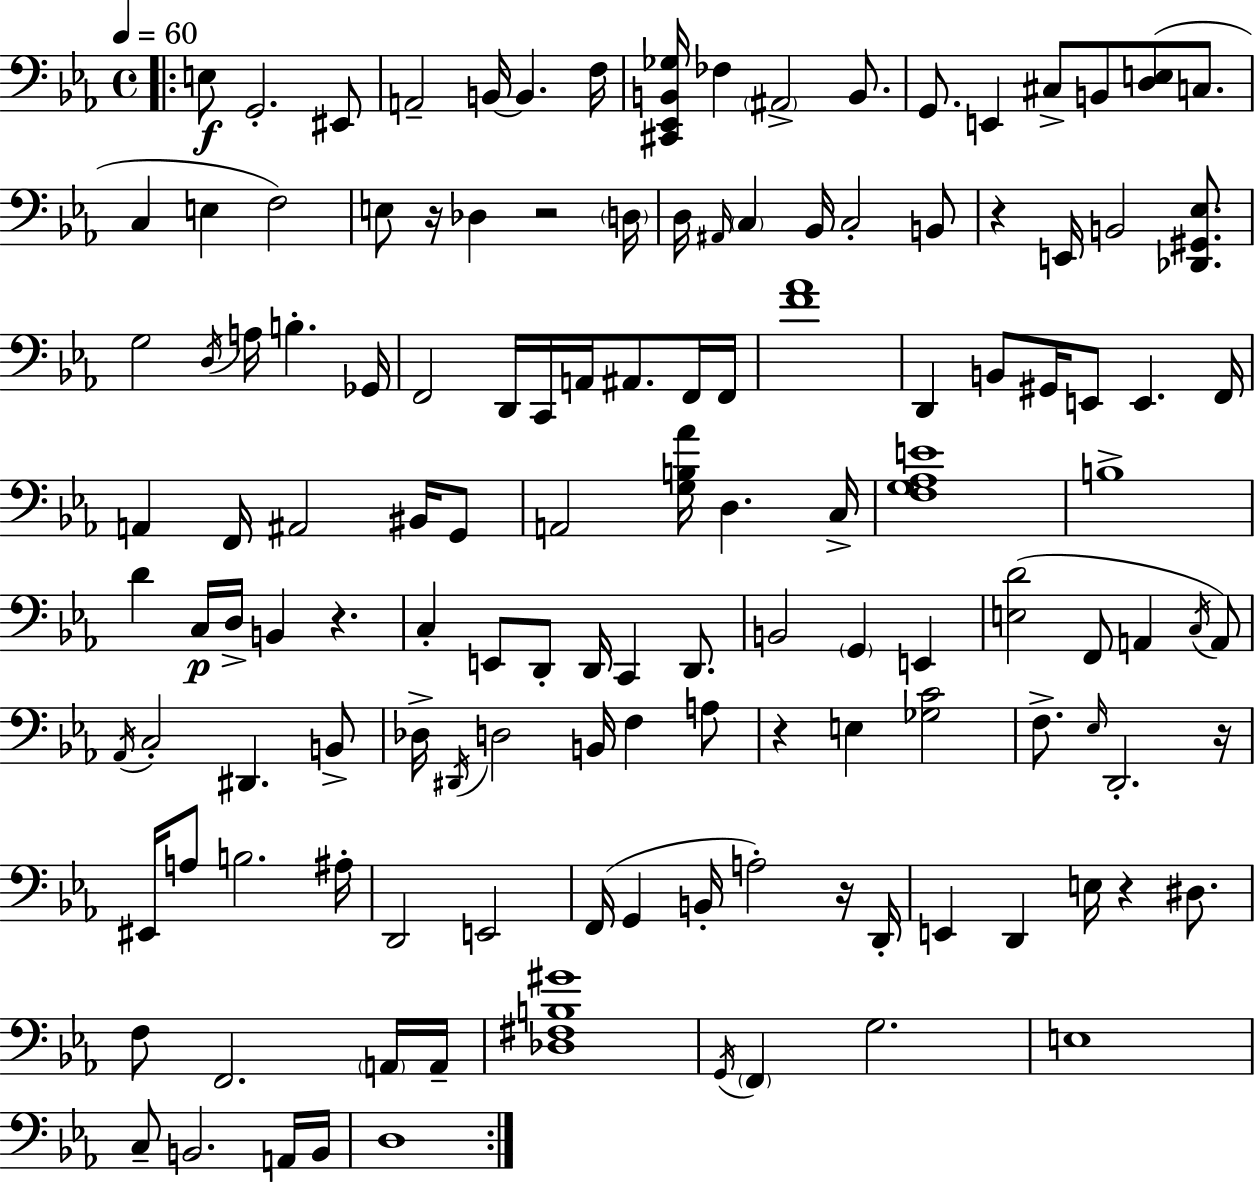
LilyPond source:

{
  \clef bass
  \time 4/4
  \defaultTimeSignature
  \key ees \major
  \tempo 4 = 60
  \repeat volta 2 { \bar ".|:" e8\f g,2.-. eis,8 | a,2-- b,16~ b,4. f16 | <cis, ees, b, ges>16 fes4 \parenthesize ais,2-> b,8. | g,8. e,4 cis8-> b,8 <d e>8( c8. | \break c4 e4 f2) | e8 r16 des4 r2 \parenthesize d16 | d16 \grace { ais,16 } \parenthesize c4 bes,16 c2-. b,8 | r4 e,16 b,2 <des, gis, ees>8. | \break g2 \acciaccatura { d16 } a16 b4.-. ges,16 | f,2 d,16 c,16 a,16 ais,8. f,16 f,16 | <f' aes'>1 | d,4 b,8 gis,16 e,8 e,4. f,16 | \break a,4 f,16 ais,2 bis,16 g,8 | a,2 <g b aes'>16 d4. c16-> | <f g aes e'>1 | b1-> | \break d'4 c16\p d16-> b,4 r4. | c4-. e,8 d,8-. d,16 c,4 d,8. | b,2 \parenthesize g,4 e,4 | <e d'>2( f,8 a,4 \acciaccatura { c16 } a,8) | \break \acciaccatura { aes,16 } c2-. dis,4. b,8-> | des16-> \acciaccatura { dis,16 } d2 b,16 f4 a8 | r4 e4 <ges c'>2 | f8.-> \grace { ees16 } d,2.-. r16 | \break eis,16 a8 b2. ais16-. | d,2 e,2 | f,16( g,4 b,16-. a2-.) r16 d,16-. | e,4 d,4 e16 r4 dis8. | \break f8 f,2. \parenthesize a,16 a,16-- | <des fis b gis'>1 | \acciaccatura { g,16 } \parenthesize f,4 g2. | e1 | \break c8-- b,2. a,16 b,16 | d1 | }
}